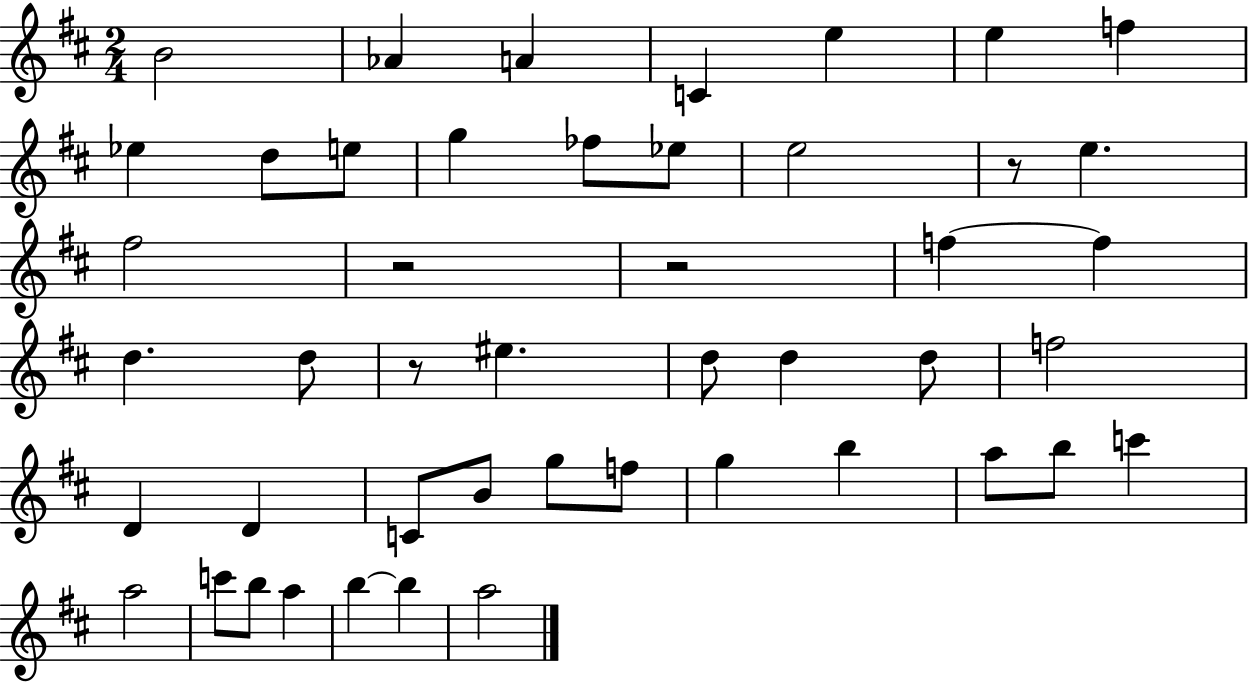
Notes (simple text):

B4/h Ab4/q A4/q C4/q E5/q E5/q F5/q Eb5/q D5/e E5/e G5/q Fb5/e Eb5/e E5/h R/e E5/q. F#5/h R/h R/h F5/q F5/q D5/q. D5/e R/e E#5/q. D5/e D5/q D5/e F5/h D4/q D4/q C4/e B4/e G5/e F5/e G5/q B5/q A5/e B5/e C6/q A5/h C6/e B5/e A5/q B5/q B5/q A5/h